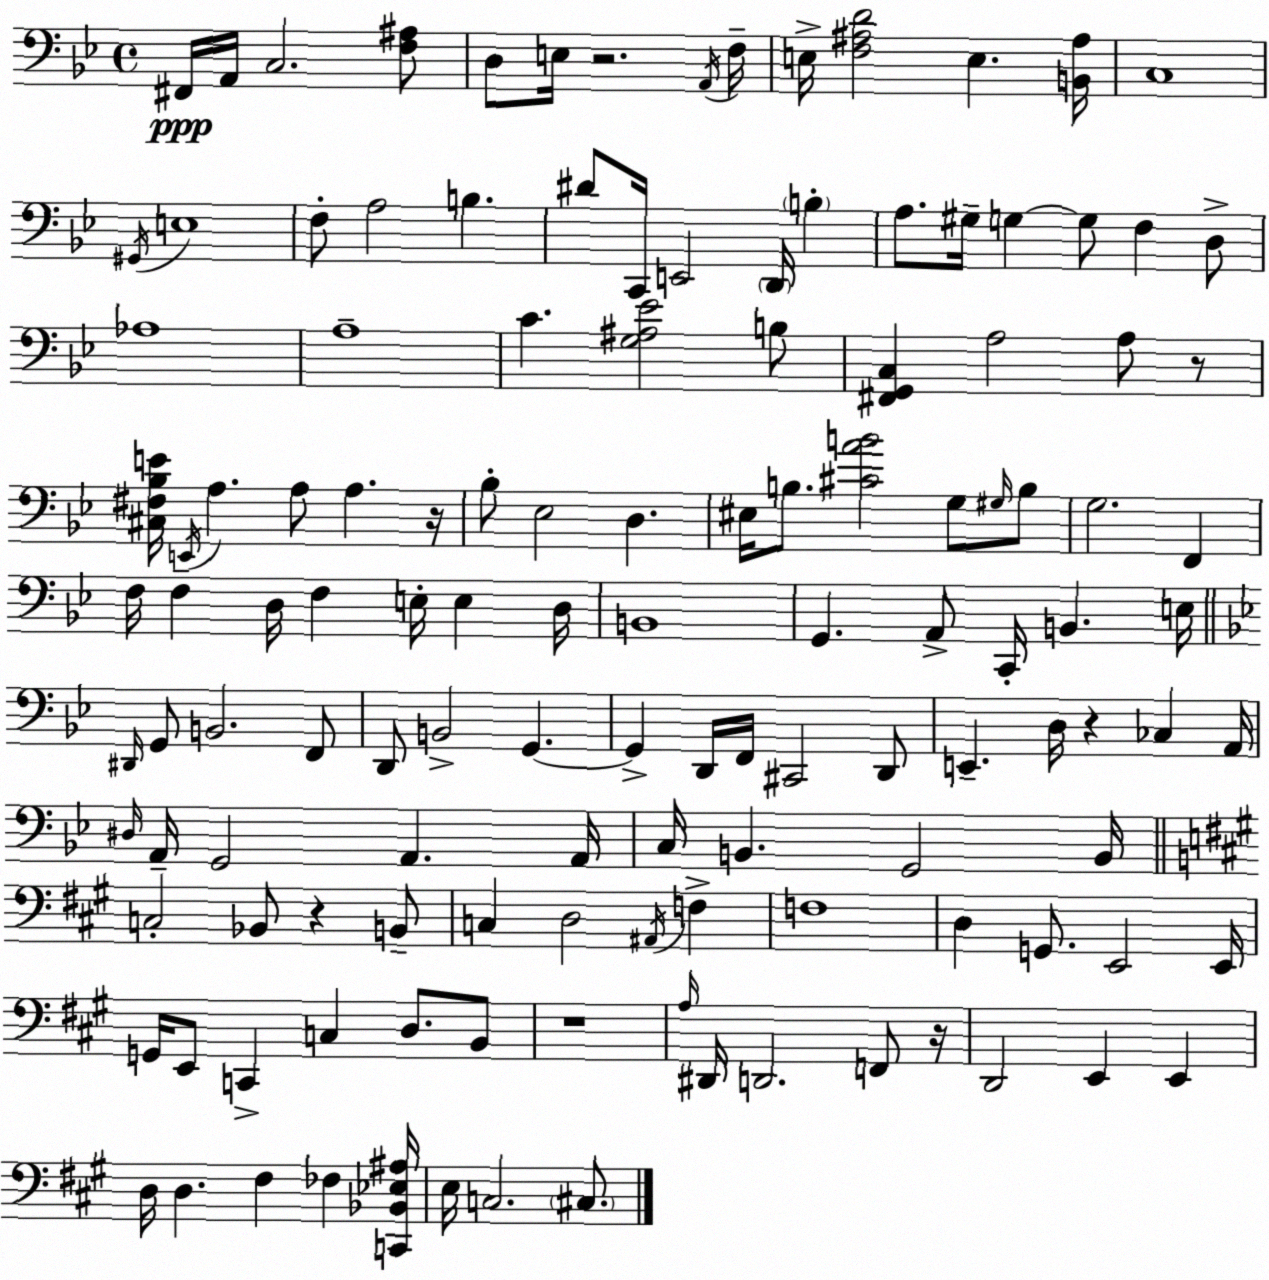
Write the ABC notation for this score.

X:1
T:
M:C
L:1/8
K:Bb clef=bass
!ppp!^F,,/2 A,,/2 C,6 [=F,^A,] | D, =E,/2 z6 {/A,,/2} !tenuto!F,/2 | !accent!=E,/2 [F,^A,D]4 =E,3 [=B,,^A,]/2 | C,8 |
{/^G,,/2} =E,8 | .F, A,4 =B,3 | ^D C,,/2 =E,,4 =D,,/2 .=B,2 | A,3/2 !tenuto!^G,/2 =G,2- =G, F,2 !accent!D, |
_A,8 | !tenuto!A,8 | C3 [G,^A,E]4 =B, | [^F,,G,,C,]2 A,4 A, z |
[^C,^F,B,=E]/2 {/=E,,/2} A,3 A, A,3 z/2 | .B, E,4 D,3 | ^E,/2 =B,3/2 [^CA=B]4 G, {^G,/2} =B, | G,6 F,,2 |
F,/2 !tenuto!F,2 D,/2 F,2 .=E,/2 =E,2 D,/2 | =B,,8 | G,,3 !accent!A,, .C,,/2 =B,,3 =E,/2 ||
K:Gm clef=bass
{^D,,/2} G,, =B,,6 F,, | D,, !accent!=B,,4 G,,3- | !accent!G,,2 D,,/2 F,,/2 ^C,,4 D,, | !tenuto!=E,,3 D,/2 z2 _C,2 A,,/2 |
{^D,/2} !tenuto!A,,/2 G,,4 A,,3 A,,/2 | C,/2 =B,,3 G,,4 =B,,/2 ||
K:A clef=bass
.=C,4 _B,, z2 !tenuto!=B,, | =C,2 D,4 {/^A,,/2} !accent!=F,2 | =F,8 | D,2 =G,,3/2 E,,4 E,,/2 |
=G,,/2 E,, !accent!=C,,2 =C,2 D,3/2 B,, | z8 | {A,/2} ^D,,/2 =D,,6 =F,, z/2 | D,,4 E,,2 E,,2 |
D,/2 D,3 F,2 _F,2 [=C,,_B,,_E,^A,]/2 | E,/2 =C,6 ^C,3/2 |]